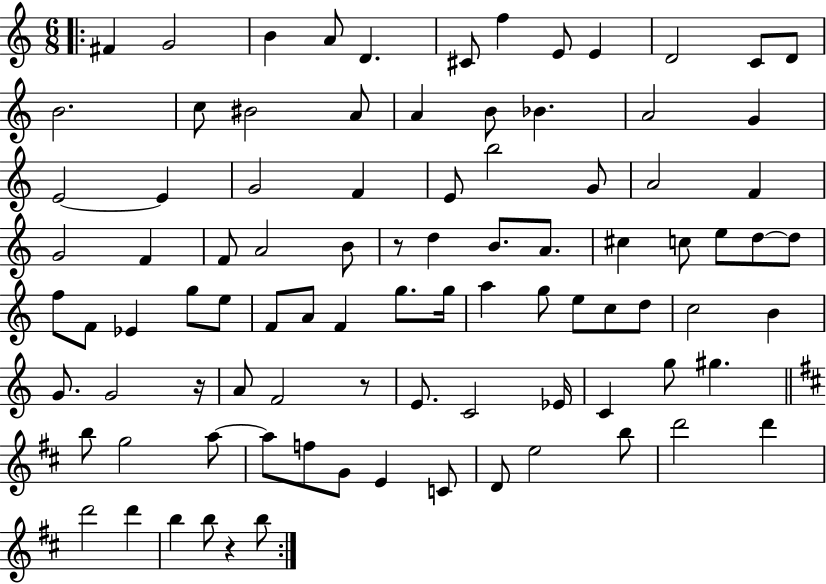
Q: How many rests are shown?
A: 4